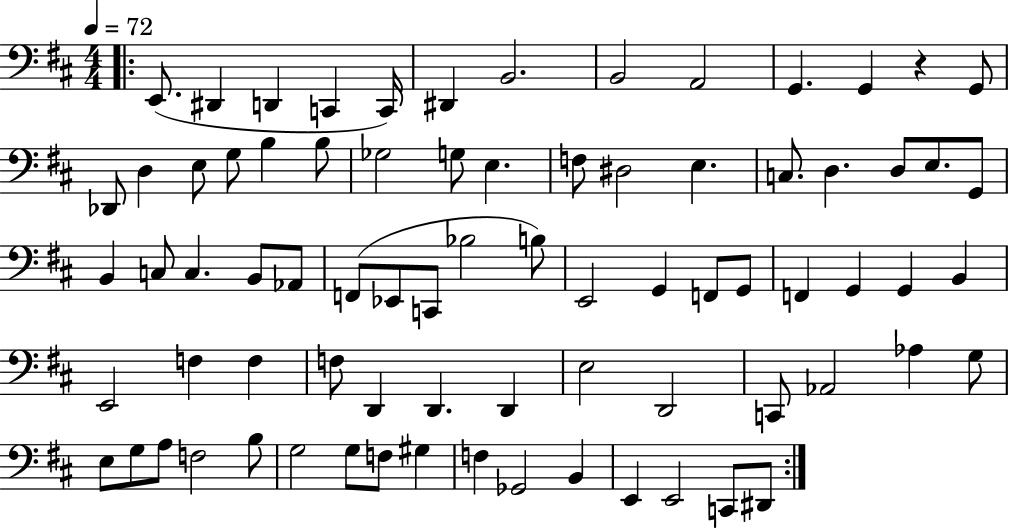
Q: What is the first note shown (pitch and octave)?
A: E2